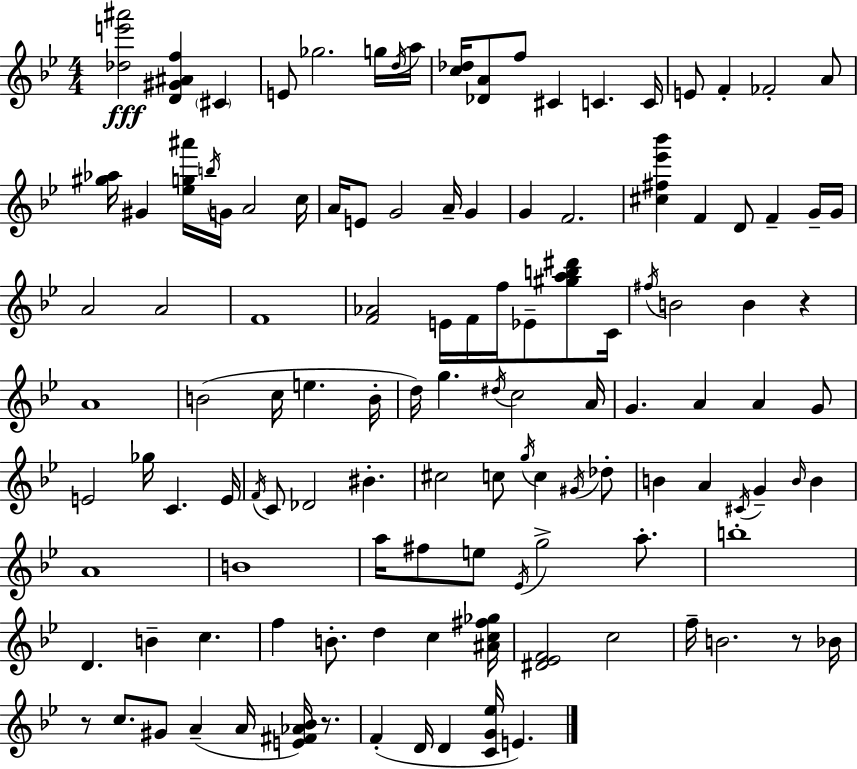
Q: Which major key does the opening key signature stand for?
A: Bb major